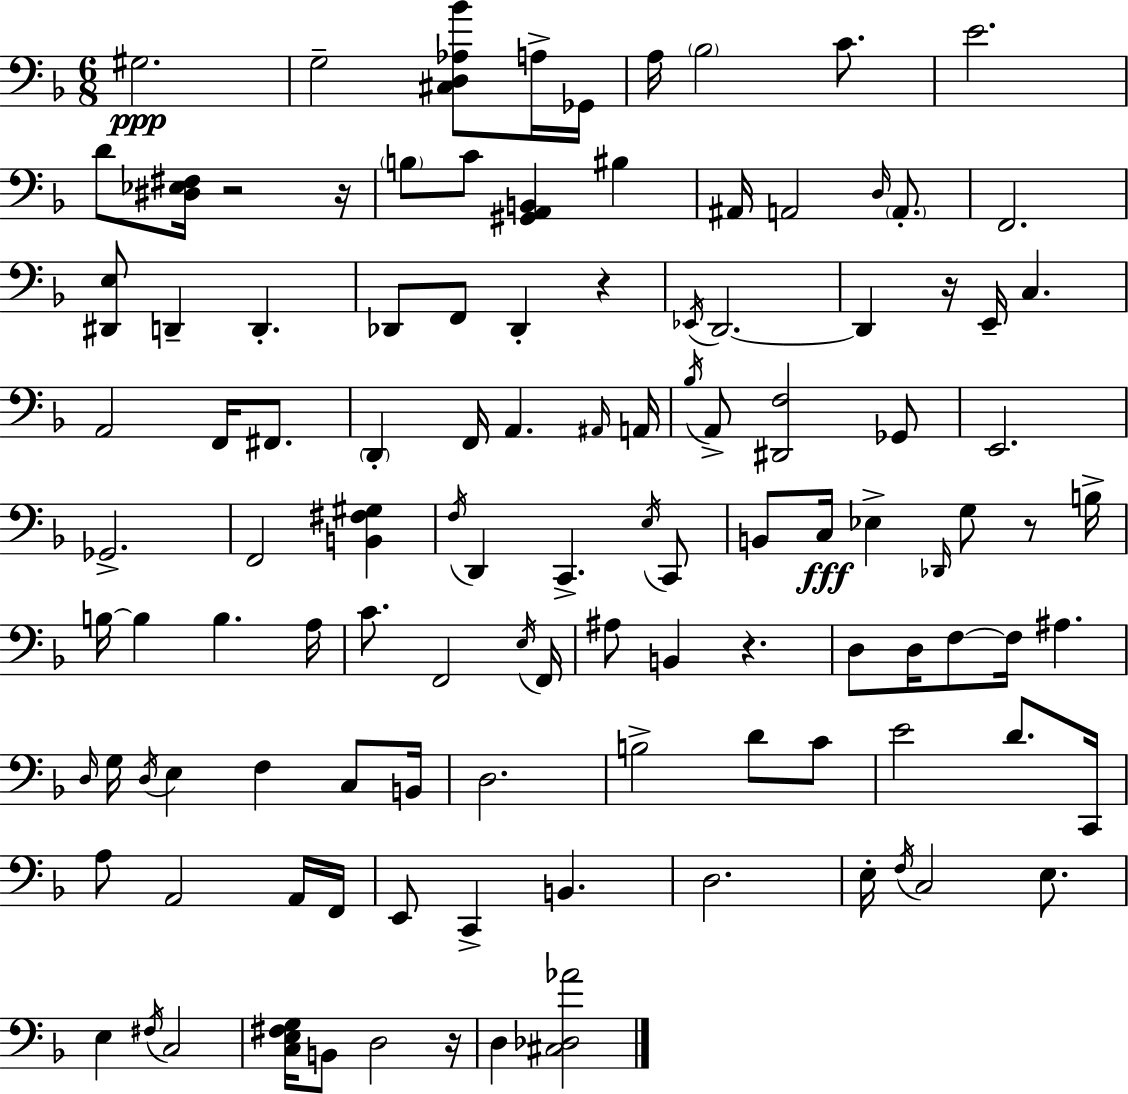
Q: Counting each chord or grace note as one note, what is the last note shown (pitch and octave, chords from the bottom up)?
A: [C#3,Db3,Ab4]